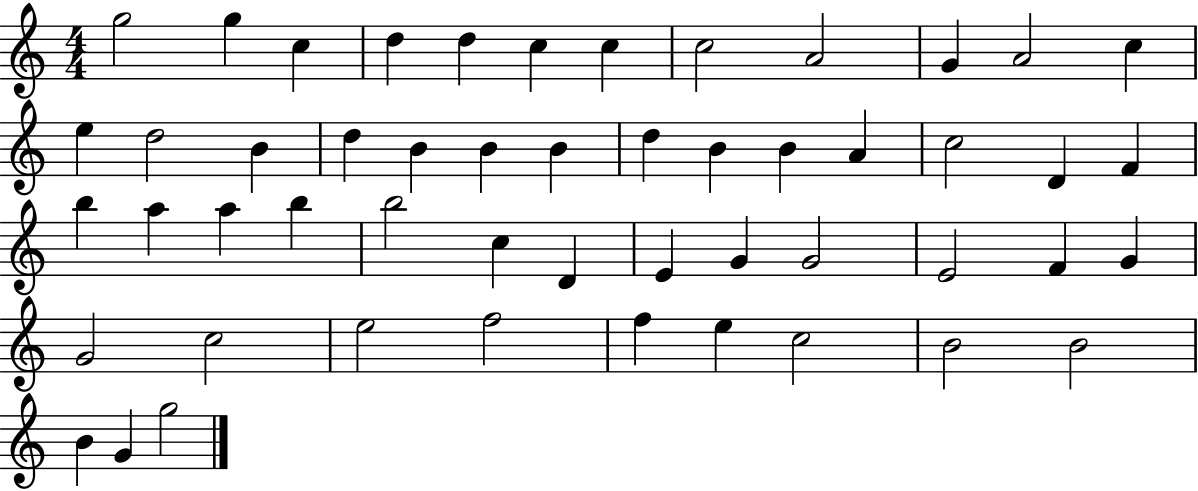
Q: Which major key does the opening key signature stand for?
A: C major